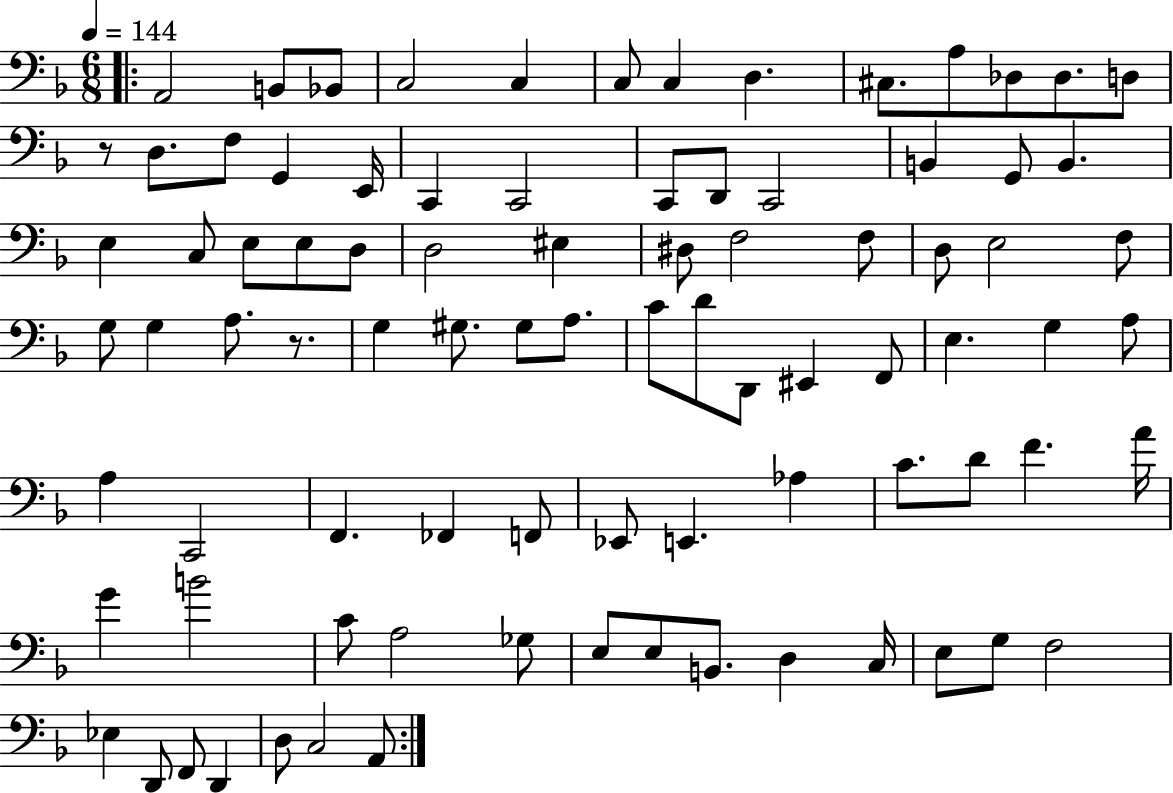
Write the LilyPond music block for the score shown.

{
  \clef bass
  \numericTimeSignature
  \time 6/8
  \key f \major
  \tempo 4 = 144
  \repeat volta 2 { \bar ".|:" a,2 b,8 bes,8 | c2 c4 | c8 c4 d4. | cis8. a8 des8 des8. d8 | \break r8 d8. f8 g,4 e,16 | c,4 c,2 | c,8 d,8 c,2 | b,4 g,8 b,4. | \break e4 c8 e8 e8 d8 | d2 eis4 | dis8 f2 f8 | d8 e2 f8 | \break g8 g4 a8. r8. | g4 gis8. gis8 a8. | c'8 d'8 d,8 eis,4 f,8 | e4. g4 a8 | \break a4 c,2 | f,4. fes,4 f,8 | ees,8 e,4. aes4 | c'8. d'8 f'4. a'16 | \break g'4 b'2 | c'8 a2 ges8 | e8 e8 b,8. d4 c16 | e8 g8 f2 | \break ees4 d,8 f,8 d,4 | d8 c2 a,8 | }
}